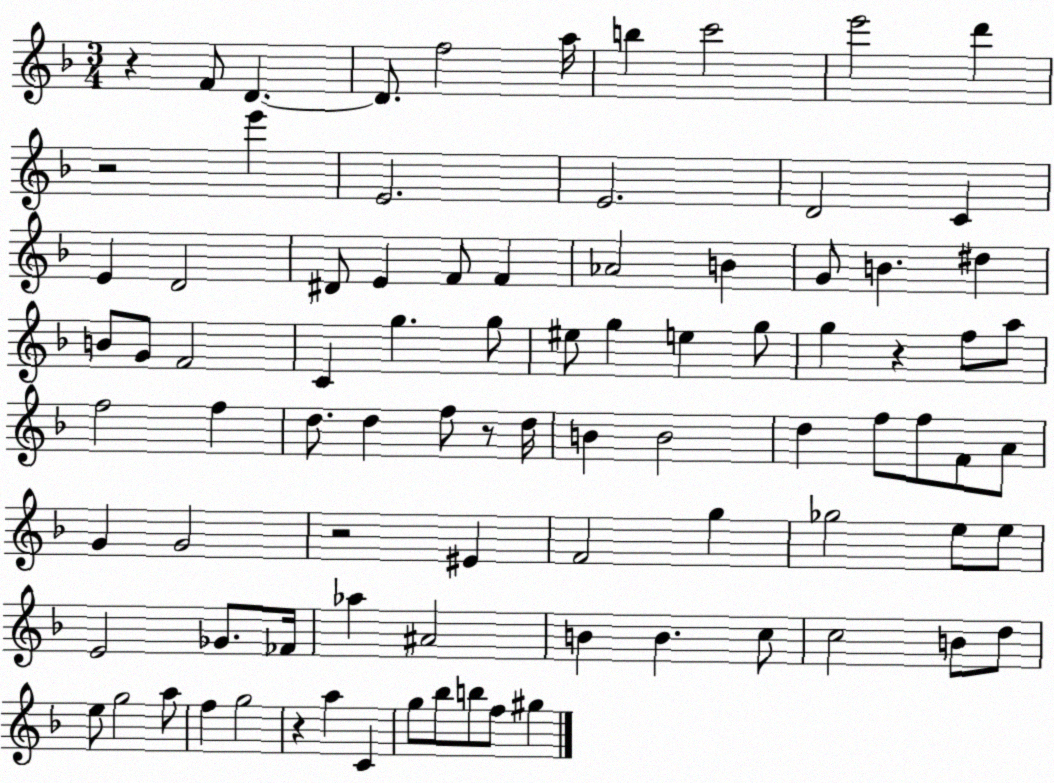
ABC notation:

X:1
T:
M:3/4
L:1/8
K:F
z2 F D3- | D3/2 f4 a/2 | =b2 c'4 | e'4 d'2 |
z4 e'2 | E6 | E6 | D4 C2 |
E2 D4 | ^D E2 F F2 | _A4 =B2 | G =B3 ^d2 |
=B G F4 | C2 g3 g | ^e g2 =e2 g | g2 z2 f a |
f4 f2 | d3/2 d2 f z d/2 | =B2 =B4 | d2 f f F A |
G2 G4 | z4 ^E2 | F4 g2 | _g4 e e |
E4 _G3/2 _F/2 | _a2 ^A4 | =B2 =B3 c | c4 =B d |
e g4 a | f2 g4 | z2 a2 C2 | g b =b f ^g2 |]